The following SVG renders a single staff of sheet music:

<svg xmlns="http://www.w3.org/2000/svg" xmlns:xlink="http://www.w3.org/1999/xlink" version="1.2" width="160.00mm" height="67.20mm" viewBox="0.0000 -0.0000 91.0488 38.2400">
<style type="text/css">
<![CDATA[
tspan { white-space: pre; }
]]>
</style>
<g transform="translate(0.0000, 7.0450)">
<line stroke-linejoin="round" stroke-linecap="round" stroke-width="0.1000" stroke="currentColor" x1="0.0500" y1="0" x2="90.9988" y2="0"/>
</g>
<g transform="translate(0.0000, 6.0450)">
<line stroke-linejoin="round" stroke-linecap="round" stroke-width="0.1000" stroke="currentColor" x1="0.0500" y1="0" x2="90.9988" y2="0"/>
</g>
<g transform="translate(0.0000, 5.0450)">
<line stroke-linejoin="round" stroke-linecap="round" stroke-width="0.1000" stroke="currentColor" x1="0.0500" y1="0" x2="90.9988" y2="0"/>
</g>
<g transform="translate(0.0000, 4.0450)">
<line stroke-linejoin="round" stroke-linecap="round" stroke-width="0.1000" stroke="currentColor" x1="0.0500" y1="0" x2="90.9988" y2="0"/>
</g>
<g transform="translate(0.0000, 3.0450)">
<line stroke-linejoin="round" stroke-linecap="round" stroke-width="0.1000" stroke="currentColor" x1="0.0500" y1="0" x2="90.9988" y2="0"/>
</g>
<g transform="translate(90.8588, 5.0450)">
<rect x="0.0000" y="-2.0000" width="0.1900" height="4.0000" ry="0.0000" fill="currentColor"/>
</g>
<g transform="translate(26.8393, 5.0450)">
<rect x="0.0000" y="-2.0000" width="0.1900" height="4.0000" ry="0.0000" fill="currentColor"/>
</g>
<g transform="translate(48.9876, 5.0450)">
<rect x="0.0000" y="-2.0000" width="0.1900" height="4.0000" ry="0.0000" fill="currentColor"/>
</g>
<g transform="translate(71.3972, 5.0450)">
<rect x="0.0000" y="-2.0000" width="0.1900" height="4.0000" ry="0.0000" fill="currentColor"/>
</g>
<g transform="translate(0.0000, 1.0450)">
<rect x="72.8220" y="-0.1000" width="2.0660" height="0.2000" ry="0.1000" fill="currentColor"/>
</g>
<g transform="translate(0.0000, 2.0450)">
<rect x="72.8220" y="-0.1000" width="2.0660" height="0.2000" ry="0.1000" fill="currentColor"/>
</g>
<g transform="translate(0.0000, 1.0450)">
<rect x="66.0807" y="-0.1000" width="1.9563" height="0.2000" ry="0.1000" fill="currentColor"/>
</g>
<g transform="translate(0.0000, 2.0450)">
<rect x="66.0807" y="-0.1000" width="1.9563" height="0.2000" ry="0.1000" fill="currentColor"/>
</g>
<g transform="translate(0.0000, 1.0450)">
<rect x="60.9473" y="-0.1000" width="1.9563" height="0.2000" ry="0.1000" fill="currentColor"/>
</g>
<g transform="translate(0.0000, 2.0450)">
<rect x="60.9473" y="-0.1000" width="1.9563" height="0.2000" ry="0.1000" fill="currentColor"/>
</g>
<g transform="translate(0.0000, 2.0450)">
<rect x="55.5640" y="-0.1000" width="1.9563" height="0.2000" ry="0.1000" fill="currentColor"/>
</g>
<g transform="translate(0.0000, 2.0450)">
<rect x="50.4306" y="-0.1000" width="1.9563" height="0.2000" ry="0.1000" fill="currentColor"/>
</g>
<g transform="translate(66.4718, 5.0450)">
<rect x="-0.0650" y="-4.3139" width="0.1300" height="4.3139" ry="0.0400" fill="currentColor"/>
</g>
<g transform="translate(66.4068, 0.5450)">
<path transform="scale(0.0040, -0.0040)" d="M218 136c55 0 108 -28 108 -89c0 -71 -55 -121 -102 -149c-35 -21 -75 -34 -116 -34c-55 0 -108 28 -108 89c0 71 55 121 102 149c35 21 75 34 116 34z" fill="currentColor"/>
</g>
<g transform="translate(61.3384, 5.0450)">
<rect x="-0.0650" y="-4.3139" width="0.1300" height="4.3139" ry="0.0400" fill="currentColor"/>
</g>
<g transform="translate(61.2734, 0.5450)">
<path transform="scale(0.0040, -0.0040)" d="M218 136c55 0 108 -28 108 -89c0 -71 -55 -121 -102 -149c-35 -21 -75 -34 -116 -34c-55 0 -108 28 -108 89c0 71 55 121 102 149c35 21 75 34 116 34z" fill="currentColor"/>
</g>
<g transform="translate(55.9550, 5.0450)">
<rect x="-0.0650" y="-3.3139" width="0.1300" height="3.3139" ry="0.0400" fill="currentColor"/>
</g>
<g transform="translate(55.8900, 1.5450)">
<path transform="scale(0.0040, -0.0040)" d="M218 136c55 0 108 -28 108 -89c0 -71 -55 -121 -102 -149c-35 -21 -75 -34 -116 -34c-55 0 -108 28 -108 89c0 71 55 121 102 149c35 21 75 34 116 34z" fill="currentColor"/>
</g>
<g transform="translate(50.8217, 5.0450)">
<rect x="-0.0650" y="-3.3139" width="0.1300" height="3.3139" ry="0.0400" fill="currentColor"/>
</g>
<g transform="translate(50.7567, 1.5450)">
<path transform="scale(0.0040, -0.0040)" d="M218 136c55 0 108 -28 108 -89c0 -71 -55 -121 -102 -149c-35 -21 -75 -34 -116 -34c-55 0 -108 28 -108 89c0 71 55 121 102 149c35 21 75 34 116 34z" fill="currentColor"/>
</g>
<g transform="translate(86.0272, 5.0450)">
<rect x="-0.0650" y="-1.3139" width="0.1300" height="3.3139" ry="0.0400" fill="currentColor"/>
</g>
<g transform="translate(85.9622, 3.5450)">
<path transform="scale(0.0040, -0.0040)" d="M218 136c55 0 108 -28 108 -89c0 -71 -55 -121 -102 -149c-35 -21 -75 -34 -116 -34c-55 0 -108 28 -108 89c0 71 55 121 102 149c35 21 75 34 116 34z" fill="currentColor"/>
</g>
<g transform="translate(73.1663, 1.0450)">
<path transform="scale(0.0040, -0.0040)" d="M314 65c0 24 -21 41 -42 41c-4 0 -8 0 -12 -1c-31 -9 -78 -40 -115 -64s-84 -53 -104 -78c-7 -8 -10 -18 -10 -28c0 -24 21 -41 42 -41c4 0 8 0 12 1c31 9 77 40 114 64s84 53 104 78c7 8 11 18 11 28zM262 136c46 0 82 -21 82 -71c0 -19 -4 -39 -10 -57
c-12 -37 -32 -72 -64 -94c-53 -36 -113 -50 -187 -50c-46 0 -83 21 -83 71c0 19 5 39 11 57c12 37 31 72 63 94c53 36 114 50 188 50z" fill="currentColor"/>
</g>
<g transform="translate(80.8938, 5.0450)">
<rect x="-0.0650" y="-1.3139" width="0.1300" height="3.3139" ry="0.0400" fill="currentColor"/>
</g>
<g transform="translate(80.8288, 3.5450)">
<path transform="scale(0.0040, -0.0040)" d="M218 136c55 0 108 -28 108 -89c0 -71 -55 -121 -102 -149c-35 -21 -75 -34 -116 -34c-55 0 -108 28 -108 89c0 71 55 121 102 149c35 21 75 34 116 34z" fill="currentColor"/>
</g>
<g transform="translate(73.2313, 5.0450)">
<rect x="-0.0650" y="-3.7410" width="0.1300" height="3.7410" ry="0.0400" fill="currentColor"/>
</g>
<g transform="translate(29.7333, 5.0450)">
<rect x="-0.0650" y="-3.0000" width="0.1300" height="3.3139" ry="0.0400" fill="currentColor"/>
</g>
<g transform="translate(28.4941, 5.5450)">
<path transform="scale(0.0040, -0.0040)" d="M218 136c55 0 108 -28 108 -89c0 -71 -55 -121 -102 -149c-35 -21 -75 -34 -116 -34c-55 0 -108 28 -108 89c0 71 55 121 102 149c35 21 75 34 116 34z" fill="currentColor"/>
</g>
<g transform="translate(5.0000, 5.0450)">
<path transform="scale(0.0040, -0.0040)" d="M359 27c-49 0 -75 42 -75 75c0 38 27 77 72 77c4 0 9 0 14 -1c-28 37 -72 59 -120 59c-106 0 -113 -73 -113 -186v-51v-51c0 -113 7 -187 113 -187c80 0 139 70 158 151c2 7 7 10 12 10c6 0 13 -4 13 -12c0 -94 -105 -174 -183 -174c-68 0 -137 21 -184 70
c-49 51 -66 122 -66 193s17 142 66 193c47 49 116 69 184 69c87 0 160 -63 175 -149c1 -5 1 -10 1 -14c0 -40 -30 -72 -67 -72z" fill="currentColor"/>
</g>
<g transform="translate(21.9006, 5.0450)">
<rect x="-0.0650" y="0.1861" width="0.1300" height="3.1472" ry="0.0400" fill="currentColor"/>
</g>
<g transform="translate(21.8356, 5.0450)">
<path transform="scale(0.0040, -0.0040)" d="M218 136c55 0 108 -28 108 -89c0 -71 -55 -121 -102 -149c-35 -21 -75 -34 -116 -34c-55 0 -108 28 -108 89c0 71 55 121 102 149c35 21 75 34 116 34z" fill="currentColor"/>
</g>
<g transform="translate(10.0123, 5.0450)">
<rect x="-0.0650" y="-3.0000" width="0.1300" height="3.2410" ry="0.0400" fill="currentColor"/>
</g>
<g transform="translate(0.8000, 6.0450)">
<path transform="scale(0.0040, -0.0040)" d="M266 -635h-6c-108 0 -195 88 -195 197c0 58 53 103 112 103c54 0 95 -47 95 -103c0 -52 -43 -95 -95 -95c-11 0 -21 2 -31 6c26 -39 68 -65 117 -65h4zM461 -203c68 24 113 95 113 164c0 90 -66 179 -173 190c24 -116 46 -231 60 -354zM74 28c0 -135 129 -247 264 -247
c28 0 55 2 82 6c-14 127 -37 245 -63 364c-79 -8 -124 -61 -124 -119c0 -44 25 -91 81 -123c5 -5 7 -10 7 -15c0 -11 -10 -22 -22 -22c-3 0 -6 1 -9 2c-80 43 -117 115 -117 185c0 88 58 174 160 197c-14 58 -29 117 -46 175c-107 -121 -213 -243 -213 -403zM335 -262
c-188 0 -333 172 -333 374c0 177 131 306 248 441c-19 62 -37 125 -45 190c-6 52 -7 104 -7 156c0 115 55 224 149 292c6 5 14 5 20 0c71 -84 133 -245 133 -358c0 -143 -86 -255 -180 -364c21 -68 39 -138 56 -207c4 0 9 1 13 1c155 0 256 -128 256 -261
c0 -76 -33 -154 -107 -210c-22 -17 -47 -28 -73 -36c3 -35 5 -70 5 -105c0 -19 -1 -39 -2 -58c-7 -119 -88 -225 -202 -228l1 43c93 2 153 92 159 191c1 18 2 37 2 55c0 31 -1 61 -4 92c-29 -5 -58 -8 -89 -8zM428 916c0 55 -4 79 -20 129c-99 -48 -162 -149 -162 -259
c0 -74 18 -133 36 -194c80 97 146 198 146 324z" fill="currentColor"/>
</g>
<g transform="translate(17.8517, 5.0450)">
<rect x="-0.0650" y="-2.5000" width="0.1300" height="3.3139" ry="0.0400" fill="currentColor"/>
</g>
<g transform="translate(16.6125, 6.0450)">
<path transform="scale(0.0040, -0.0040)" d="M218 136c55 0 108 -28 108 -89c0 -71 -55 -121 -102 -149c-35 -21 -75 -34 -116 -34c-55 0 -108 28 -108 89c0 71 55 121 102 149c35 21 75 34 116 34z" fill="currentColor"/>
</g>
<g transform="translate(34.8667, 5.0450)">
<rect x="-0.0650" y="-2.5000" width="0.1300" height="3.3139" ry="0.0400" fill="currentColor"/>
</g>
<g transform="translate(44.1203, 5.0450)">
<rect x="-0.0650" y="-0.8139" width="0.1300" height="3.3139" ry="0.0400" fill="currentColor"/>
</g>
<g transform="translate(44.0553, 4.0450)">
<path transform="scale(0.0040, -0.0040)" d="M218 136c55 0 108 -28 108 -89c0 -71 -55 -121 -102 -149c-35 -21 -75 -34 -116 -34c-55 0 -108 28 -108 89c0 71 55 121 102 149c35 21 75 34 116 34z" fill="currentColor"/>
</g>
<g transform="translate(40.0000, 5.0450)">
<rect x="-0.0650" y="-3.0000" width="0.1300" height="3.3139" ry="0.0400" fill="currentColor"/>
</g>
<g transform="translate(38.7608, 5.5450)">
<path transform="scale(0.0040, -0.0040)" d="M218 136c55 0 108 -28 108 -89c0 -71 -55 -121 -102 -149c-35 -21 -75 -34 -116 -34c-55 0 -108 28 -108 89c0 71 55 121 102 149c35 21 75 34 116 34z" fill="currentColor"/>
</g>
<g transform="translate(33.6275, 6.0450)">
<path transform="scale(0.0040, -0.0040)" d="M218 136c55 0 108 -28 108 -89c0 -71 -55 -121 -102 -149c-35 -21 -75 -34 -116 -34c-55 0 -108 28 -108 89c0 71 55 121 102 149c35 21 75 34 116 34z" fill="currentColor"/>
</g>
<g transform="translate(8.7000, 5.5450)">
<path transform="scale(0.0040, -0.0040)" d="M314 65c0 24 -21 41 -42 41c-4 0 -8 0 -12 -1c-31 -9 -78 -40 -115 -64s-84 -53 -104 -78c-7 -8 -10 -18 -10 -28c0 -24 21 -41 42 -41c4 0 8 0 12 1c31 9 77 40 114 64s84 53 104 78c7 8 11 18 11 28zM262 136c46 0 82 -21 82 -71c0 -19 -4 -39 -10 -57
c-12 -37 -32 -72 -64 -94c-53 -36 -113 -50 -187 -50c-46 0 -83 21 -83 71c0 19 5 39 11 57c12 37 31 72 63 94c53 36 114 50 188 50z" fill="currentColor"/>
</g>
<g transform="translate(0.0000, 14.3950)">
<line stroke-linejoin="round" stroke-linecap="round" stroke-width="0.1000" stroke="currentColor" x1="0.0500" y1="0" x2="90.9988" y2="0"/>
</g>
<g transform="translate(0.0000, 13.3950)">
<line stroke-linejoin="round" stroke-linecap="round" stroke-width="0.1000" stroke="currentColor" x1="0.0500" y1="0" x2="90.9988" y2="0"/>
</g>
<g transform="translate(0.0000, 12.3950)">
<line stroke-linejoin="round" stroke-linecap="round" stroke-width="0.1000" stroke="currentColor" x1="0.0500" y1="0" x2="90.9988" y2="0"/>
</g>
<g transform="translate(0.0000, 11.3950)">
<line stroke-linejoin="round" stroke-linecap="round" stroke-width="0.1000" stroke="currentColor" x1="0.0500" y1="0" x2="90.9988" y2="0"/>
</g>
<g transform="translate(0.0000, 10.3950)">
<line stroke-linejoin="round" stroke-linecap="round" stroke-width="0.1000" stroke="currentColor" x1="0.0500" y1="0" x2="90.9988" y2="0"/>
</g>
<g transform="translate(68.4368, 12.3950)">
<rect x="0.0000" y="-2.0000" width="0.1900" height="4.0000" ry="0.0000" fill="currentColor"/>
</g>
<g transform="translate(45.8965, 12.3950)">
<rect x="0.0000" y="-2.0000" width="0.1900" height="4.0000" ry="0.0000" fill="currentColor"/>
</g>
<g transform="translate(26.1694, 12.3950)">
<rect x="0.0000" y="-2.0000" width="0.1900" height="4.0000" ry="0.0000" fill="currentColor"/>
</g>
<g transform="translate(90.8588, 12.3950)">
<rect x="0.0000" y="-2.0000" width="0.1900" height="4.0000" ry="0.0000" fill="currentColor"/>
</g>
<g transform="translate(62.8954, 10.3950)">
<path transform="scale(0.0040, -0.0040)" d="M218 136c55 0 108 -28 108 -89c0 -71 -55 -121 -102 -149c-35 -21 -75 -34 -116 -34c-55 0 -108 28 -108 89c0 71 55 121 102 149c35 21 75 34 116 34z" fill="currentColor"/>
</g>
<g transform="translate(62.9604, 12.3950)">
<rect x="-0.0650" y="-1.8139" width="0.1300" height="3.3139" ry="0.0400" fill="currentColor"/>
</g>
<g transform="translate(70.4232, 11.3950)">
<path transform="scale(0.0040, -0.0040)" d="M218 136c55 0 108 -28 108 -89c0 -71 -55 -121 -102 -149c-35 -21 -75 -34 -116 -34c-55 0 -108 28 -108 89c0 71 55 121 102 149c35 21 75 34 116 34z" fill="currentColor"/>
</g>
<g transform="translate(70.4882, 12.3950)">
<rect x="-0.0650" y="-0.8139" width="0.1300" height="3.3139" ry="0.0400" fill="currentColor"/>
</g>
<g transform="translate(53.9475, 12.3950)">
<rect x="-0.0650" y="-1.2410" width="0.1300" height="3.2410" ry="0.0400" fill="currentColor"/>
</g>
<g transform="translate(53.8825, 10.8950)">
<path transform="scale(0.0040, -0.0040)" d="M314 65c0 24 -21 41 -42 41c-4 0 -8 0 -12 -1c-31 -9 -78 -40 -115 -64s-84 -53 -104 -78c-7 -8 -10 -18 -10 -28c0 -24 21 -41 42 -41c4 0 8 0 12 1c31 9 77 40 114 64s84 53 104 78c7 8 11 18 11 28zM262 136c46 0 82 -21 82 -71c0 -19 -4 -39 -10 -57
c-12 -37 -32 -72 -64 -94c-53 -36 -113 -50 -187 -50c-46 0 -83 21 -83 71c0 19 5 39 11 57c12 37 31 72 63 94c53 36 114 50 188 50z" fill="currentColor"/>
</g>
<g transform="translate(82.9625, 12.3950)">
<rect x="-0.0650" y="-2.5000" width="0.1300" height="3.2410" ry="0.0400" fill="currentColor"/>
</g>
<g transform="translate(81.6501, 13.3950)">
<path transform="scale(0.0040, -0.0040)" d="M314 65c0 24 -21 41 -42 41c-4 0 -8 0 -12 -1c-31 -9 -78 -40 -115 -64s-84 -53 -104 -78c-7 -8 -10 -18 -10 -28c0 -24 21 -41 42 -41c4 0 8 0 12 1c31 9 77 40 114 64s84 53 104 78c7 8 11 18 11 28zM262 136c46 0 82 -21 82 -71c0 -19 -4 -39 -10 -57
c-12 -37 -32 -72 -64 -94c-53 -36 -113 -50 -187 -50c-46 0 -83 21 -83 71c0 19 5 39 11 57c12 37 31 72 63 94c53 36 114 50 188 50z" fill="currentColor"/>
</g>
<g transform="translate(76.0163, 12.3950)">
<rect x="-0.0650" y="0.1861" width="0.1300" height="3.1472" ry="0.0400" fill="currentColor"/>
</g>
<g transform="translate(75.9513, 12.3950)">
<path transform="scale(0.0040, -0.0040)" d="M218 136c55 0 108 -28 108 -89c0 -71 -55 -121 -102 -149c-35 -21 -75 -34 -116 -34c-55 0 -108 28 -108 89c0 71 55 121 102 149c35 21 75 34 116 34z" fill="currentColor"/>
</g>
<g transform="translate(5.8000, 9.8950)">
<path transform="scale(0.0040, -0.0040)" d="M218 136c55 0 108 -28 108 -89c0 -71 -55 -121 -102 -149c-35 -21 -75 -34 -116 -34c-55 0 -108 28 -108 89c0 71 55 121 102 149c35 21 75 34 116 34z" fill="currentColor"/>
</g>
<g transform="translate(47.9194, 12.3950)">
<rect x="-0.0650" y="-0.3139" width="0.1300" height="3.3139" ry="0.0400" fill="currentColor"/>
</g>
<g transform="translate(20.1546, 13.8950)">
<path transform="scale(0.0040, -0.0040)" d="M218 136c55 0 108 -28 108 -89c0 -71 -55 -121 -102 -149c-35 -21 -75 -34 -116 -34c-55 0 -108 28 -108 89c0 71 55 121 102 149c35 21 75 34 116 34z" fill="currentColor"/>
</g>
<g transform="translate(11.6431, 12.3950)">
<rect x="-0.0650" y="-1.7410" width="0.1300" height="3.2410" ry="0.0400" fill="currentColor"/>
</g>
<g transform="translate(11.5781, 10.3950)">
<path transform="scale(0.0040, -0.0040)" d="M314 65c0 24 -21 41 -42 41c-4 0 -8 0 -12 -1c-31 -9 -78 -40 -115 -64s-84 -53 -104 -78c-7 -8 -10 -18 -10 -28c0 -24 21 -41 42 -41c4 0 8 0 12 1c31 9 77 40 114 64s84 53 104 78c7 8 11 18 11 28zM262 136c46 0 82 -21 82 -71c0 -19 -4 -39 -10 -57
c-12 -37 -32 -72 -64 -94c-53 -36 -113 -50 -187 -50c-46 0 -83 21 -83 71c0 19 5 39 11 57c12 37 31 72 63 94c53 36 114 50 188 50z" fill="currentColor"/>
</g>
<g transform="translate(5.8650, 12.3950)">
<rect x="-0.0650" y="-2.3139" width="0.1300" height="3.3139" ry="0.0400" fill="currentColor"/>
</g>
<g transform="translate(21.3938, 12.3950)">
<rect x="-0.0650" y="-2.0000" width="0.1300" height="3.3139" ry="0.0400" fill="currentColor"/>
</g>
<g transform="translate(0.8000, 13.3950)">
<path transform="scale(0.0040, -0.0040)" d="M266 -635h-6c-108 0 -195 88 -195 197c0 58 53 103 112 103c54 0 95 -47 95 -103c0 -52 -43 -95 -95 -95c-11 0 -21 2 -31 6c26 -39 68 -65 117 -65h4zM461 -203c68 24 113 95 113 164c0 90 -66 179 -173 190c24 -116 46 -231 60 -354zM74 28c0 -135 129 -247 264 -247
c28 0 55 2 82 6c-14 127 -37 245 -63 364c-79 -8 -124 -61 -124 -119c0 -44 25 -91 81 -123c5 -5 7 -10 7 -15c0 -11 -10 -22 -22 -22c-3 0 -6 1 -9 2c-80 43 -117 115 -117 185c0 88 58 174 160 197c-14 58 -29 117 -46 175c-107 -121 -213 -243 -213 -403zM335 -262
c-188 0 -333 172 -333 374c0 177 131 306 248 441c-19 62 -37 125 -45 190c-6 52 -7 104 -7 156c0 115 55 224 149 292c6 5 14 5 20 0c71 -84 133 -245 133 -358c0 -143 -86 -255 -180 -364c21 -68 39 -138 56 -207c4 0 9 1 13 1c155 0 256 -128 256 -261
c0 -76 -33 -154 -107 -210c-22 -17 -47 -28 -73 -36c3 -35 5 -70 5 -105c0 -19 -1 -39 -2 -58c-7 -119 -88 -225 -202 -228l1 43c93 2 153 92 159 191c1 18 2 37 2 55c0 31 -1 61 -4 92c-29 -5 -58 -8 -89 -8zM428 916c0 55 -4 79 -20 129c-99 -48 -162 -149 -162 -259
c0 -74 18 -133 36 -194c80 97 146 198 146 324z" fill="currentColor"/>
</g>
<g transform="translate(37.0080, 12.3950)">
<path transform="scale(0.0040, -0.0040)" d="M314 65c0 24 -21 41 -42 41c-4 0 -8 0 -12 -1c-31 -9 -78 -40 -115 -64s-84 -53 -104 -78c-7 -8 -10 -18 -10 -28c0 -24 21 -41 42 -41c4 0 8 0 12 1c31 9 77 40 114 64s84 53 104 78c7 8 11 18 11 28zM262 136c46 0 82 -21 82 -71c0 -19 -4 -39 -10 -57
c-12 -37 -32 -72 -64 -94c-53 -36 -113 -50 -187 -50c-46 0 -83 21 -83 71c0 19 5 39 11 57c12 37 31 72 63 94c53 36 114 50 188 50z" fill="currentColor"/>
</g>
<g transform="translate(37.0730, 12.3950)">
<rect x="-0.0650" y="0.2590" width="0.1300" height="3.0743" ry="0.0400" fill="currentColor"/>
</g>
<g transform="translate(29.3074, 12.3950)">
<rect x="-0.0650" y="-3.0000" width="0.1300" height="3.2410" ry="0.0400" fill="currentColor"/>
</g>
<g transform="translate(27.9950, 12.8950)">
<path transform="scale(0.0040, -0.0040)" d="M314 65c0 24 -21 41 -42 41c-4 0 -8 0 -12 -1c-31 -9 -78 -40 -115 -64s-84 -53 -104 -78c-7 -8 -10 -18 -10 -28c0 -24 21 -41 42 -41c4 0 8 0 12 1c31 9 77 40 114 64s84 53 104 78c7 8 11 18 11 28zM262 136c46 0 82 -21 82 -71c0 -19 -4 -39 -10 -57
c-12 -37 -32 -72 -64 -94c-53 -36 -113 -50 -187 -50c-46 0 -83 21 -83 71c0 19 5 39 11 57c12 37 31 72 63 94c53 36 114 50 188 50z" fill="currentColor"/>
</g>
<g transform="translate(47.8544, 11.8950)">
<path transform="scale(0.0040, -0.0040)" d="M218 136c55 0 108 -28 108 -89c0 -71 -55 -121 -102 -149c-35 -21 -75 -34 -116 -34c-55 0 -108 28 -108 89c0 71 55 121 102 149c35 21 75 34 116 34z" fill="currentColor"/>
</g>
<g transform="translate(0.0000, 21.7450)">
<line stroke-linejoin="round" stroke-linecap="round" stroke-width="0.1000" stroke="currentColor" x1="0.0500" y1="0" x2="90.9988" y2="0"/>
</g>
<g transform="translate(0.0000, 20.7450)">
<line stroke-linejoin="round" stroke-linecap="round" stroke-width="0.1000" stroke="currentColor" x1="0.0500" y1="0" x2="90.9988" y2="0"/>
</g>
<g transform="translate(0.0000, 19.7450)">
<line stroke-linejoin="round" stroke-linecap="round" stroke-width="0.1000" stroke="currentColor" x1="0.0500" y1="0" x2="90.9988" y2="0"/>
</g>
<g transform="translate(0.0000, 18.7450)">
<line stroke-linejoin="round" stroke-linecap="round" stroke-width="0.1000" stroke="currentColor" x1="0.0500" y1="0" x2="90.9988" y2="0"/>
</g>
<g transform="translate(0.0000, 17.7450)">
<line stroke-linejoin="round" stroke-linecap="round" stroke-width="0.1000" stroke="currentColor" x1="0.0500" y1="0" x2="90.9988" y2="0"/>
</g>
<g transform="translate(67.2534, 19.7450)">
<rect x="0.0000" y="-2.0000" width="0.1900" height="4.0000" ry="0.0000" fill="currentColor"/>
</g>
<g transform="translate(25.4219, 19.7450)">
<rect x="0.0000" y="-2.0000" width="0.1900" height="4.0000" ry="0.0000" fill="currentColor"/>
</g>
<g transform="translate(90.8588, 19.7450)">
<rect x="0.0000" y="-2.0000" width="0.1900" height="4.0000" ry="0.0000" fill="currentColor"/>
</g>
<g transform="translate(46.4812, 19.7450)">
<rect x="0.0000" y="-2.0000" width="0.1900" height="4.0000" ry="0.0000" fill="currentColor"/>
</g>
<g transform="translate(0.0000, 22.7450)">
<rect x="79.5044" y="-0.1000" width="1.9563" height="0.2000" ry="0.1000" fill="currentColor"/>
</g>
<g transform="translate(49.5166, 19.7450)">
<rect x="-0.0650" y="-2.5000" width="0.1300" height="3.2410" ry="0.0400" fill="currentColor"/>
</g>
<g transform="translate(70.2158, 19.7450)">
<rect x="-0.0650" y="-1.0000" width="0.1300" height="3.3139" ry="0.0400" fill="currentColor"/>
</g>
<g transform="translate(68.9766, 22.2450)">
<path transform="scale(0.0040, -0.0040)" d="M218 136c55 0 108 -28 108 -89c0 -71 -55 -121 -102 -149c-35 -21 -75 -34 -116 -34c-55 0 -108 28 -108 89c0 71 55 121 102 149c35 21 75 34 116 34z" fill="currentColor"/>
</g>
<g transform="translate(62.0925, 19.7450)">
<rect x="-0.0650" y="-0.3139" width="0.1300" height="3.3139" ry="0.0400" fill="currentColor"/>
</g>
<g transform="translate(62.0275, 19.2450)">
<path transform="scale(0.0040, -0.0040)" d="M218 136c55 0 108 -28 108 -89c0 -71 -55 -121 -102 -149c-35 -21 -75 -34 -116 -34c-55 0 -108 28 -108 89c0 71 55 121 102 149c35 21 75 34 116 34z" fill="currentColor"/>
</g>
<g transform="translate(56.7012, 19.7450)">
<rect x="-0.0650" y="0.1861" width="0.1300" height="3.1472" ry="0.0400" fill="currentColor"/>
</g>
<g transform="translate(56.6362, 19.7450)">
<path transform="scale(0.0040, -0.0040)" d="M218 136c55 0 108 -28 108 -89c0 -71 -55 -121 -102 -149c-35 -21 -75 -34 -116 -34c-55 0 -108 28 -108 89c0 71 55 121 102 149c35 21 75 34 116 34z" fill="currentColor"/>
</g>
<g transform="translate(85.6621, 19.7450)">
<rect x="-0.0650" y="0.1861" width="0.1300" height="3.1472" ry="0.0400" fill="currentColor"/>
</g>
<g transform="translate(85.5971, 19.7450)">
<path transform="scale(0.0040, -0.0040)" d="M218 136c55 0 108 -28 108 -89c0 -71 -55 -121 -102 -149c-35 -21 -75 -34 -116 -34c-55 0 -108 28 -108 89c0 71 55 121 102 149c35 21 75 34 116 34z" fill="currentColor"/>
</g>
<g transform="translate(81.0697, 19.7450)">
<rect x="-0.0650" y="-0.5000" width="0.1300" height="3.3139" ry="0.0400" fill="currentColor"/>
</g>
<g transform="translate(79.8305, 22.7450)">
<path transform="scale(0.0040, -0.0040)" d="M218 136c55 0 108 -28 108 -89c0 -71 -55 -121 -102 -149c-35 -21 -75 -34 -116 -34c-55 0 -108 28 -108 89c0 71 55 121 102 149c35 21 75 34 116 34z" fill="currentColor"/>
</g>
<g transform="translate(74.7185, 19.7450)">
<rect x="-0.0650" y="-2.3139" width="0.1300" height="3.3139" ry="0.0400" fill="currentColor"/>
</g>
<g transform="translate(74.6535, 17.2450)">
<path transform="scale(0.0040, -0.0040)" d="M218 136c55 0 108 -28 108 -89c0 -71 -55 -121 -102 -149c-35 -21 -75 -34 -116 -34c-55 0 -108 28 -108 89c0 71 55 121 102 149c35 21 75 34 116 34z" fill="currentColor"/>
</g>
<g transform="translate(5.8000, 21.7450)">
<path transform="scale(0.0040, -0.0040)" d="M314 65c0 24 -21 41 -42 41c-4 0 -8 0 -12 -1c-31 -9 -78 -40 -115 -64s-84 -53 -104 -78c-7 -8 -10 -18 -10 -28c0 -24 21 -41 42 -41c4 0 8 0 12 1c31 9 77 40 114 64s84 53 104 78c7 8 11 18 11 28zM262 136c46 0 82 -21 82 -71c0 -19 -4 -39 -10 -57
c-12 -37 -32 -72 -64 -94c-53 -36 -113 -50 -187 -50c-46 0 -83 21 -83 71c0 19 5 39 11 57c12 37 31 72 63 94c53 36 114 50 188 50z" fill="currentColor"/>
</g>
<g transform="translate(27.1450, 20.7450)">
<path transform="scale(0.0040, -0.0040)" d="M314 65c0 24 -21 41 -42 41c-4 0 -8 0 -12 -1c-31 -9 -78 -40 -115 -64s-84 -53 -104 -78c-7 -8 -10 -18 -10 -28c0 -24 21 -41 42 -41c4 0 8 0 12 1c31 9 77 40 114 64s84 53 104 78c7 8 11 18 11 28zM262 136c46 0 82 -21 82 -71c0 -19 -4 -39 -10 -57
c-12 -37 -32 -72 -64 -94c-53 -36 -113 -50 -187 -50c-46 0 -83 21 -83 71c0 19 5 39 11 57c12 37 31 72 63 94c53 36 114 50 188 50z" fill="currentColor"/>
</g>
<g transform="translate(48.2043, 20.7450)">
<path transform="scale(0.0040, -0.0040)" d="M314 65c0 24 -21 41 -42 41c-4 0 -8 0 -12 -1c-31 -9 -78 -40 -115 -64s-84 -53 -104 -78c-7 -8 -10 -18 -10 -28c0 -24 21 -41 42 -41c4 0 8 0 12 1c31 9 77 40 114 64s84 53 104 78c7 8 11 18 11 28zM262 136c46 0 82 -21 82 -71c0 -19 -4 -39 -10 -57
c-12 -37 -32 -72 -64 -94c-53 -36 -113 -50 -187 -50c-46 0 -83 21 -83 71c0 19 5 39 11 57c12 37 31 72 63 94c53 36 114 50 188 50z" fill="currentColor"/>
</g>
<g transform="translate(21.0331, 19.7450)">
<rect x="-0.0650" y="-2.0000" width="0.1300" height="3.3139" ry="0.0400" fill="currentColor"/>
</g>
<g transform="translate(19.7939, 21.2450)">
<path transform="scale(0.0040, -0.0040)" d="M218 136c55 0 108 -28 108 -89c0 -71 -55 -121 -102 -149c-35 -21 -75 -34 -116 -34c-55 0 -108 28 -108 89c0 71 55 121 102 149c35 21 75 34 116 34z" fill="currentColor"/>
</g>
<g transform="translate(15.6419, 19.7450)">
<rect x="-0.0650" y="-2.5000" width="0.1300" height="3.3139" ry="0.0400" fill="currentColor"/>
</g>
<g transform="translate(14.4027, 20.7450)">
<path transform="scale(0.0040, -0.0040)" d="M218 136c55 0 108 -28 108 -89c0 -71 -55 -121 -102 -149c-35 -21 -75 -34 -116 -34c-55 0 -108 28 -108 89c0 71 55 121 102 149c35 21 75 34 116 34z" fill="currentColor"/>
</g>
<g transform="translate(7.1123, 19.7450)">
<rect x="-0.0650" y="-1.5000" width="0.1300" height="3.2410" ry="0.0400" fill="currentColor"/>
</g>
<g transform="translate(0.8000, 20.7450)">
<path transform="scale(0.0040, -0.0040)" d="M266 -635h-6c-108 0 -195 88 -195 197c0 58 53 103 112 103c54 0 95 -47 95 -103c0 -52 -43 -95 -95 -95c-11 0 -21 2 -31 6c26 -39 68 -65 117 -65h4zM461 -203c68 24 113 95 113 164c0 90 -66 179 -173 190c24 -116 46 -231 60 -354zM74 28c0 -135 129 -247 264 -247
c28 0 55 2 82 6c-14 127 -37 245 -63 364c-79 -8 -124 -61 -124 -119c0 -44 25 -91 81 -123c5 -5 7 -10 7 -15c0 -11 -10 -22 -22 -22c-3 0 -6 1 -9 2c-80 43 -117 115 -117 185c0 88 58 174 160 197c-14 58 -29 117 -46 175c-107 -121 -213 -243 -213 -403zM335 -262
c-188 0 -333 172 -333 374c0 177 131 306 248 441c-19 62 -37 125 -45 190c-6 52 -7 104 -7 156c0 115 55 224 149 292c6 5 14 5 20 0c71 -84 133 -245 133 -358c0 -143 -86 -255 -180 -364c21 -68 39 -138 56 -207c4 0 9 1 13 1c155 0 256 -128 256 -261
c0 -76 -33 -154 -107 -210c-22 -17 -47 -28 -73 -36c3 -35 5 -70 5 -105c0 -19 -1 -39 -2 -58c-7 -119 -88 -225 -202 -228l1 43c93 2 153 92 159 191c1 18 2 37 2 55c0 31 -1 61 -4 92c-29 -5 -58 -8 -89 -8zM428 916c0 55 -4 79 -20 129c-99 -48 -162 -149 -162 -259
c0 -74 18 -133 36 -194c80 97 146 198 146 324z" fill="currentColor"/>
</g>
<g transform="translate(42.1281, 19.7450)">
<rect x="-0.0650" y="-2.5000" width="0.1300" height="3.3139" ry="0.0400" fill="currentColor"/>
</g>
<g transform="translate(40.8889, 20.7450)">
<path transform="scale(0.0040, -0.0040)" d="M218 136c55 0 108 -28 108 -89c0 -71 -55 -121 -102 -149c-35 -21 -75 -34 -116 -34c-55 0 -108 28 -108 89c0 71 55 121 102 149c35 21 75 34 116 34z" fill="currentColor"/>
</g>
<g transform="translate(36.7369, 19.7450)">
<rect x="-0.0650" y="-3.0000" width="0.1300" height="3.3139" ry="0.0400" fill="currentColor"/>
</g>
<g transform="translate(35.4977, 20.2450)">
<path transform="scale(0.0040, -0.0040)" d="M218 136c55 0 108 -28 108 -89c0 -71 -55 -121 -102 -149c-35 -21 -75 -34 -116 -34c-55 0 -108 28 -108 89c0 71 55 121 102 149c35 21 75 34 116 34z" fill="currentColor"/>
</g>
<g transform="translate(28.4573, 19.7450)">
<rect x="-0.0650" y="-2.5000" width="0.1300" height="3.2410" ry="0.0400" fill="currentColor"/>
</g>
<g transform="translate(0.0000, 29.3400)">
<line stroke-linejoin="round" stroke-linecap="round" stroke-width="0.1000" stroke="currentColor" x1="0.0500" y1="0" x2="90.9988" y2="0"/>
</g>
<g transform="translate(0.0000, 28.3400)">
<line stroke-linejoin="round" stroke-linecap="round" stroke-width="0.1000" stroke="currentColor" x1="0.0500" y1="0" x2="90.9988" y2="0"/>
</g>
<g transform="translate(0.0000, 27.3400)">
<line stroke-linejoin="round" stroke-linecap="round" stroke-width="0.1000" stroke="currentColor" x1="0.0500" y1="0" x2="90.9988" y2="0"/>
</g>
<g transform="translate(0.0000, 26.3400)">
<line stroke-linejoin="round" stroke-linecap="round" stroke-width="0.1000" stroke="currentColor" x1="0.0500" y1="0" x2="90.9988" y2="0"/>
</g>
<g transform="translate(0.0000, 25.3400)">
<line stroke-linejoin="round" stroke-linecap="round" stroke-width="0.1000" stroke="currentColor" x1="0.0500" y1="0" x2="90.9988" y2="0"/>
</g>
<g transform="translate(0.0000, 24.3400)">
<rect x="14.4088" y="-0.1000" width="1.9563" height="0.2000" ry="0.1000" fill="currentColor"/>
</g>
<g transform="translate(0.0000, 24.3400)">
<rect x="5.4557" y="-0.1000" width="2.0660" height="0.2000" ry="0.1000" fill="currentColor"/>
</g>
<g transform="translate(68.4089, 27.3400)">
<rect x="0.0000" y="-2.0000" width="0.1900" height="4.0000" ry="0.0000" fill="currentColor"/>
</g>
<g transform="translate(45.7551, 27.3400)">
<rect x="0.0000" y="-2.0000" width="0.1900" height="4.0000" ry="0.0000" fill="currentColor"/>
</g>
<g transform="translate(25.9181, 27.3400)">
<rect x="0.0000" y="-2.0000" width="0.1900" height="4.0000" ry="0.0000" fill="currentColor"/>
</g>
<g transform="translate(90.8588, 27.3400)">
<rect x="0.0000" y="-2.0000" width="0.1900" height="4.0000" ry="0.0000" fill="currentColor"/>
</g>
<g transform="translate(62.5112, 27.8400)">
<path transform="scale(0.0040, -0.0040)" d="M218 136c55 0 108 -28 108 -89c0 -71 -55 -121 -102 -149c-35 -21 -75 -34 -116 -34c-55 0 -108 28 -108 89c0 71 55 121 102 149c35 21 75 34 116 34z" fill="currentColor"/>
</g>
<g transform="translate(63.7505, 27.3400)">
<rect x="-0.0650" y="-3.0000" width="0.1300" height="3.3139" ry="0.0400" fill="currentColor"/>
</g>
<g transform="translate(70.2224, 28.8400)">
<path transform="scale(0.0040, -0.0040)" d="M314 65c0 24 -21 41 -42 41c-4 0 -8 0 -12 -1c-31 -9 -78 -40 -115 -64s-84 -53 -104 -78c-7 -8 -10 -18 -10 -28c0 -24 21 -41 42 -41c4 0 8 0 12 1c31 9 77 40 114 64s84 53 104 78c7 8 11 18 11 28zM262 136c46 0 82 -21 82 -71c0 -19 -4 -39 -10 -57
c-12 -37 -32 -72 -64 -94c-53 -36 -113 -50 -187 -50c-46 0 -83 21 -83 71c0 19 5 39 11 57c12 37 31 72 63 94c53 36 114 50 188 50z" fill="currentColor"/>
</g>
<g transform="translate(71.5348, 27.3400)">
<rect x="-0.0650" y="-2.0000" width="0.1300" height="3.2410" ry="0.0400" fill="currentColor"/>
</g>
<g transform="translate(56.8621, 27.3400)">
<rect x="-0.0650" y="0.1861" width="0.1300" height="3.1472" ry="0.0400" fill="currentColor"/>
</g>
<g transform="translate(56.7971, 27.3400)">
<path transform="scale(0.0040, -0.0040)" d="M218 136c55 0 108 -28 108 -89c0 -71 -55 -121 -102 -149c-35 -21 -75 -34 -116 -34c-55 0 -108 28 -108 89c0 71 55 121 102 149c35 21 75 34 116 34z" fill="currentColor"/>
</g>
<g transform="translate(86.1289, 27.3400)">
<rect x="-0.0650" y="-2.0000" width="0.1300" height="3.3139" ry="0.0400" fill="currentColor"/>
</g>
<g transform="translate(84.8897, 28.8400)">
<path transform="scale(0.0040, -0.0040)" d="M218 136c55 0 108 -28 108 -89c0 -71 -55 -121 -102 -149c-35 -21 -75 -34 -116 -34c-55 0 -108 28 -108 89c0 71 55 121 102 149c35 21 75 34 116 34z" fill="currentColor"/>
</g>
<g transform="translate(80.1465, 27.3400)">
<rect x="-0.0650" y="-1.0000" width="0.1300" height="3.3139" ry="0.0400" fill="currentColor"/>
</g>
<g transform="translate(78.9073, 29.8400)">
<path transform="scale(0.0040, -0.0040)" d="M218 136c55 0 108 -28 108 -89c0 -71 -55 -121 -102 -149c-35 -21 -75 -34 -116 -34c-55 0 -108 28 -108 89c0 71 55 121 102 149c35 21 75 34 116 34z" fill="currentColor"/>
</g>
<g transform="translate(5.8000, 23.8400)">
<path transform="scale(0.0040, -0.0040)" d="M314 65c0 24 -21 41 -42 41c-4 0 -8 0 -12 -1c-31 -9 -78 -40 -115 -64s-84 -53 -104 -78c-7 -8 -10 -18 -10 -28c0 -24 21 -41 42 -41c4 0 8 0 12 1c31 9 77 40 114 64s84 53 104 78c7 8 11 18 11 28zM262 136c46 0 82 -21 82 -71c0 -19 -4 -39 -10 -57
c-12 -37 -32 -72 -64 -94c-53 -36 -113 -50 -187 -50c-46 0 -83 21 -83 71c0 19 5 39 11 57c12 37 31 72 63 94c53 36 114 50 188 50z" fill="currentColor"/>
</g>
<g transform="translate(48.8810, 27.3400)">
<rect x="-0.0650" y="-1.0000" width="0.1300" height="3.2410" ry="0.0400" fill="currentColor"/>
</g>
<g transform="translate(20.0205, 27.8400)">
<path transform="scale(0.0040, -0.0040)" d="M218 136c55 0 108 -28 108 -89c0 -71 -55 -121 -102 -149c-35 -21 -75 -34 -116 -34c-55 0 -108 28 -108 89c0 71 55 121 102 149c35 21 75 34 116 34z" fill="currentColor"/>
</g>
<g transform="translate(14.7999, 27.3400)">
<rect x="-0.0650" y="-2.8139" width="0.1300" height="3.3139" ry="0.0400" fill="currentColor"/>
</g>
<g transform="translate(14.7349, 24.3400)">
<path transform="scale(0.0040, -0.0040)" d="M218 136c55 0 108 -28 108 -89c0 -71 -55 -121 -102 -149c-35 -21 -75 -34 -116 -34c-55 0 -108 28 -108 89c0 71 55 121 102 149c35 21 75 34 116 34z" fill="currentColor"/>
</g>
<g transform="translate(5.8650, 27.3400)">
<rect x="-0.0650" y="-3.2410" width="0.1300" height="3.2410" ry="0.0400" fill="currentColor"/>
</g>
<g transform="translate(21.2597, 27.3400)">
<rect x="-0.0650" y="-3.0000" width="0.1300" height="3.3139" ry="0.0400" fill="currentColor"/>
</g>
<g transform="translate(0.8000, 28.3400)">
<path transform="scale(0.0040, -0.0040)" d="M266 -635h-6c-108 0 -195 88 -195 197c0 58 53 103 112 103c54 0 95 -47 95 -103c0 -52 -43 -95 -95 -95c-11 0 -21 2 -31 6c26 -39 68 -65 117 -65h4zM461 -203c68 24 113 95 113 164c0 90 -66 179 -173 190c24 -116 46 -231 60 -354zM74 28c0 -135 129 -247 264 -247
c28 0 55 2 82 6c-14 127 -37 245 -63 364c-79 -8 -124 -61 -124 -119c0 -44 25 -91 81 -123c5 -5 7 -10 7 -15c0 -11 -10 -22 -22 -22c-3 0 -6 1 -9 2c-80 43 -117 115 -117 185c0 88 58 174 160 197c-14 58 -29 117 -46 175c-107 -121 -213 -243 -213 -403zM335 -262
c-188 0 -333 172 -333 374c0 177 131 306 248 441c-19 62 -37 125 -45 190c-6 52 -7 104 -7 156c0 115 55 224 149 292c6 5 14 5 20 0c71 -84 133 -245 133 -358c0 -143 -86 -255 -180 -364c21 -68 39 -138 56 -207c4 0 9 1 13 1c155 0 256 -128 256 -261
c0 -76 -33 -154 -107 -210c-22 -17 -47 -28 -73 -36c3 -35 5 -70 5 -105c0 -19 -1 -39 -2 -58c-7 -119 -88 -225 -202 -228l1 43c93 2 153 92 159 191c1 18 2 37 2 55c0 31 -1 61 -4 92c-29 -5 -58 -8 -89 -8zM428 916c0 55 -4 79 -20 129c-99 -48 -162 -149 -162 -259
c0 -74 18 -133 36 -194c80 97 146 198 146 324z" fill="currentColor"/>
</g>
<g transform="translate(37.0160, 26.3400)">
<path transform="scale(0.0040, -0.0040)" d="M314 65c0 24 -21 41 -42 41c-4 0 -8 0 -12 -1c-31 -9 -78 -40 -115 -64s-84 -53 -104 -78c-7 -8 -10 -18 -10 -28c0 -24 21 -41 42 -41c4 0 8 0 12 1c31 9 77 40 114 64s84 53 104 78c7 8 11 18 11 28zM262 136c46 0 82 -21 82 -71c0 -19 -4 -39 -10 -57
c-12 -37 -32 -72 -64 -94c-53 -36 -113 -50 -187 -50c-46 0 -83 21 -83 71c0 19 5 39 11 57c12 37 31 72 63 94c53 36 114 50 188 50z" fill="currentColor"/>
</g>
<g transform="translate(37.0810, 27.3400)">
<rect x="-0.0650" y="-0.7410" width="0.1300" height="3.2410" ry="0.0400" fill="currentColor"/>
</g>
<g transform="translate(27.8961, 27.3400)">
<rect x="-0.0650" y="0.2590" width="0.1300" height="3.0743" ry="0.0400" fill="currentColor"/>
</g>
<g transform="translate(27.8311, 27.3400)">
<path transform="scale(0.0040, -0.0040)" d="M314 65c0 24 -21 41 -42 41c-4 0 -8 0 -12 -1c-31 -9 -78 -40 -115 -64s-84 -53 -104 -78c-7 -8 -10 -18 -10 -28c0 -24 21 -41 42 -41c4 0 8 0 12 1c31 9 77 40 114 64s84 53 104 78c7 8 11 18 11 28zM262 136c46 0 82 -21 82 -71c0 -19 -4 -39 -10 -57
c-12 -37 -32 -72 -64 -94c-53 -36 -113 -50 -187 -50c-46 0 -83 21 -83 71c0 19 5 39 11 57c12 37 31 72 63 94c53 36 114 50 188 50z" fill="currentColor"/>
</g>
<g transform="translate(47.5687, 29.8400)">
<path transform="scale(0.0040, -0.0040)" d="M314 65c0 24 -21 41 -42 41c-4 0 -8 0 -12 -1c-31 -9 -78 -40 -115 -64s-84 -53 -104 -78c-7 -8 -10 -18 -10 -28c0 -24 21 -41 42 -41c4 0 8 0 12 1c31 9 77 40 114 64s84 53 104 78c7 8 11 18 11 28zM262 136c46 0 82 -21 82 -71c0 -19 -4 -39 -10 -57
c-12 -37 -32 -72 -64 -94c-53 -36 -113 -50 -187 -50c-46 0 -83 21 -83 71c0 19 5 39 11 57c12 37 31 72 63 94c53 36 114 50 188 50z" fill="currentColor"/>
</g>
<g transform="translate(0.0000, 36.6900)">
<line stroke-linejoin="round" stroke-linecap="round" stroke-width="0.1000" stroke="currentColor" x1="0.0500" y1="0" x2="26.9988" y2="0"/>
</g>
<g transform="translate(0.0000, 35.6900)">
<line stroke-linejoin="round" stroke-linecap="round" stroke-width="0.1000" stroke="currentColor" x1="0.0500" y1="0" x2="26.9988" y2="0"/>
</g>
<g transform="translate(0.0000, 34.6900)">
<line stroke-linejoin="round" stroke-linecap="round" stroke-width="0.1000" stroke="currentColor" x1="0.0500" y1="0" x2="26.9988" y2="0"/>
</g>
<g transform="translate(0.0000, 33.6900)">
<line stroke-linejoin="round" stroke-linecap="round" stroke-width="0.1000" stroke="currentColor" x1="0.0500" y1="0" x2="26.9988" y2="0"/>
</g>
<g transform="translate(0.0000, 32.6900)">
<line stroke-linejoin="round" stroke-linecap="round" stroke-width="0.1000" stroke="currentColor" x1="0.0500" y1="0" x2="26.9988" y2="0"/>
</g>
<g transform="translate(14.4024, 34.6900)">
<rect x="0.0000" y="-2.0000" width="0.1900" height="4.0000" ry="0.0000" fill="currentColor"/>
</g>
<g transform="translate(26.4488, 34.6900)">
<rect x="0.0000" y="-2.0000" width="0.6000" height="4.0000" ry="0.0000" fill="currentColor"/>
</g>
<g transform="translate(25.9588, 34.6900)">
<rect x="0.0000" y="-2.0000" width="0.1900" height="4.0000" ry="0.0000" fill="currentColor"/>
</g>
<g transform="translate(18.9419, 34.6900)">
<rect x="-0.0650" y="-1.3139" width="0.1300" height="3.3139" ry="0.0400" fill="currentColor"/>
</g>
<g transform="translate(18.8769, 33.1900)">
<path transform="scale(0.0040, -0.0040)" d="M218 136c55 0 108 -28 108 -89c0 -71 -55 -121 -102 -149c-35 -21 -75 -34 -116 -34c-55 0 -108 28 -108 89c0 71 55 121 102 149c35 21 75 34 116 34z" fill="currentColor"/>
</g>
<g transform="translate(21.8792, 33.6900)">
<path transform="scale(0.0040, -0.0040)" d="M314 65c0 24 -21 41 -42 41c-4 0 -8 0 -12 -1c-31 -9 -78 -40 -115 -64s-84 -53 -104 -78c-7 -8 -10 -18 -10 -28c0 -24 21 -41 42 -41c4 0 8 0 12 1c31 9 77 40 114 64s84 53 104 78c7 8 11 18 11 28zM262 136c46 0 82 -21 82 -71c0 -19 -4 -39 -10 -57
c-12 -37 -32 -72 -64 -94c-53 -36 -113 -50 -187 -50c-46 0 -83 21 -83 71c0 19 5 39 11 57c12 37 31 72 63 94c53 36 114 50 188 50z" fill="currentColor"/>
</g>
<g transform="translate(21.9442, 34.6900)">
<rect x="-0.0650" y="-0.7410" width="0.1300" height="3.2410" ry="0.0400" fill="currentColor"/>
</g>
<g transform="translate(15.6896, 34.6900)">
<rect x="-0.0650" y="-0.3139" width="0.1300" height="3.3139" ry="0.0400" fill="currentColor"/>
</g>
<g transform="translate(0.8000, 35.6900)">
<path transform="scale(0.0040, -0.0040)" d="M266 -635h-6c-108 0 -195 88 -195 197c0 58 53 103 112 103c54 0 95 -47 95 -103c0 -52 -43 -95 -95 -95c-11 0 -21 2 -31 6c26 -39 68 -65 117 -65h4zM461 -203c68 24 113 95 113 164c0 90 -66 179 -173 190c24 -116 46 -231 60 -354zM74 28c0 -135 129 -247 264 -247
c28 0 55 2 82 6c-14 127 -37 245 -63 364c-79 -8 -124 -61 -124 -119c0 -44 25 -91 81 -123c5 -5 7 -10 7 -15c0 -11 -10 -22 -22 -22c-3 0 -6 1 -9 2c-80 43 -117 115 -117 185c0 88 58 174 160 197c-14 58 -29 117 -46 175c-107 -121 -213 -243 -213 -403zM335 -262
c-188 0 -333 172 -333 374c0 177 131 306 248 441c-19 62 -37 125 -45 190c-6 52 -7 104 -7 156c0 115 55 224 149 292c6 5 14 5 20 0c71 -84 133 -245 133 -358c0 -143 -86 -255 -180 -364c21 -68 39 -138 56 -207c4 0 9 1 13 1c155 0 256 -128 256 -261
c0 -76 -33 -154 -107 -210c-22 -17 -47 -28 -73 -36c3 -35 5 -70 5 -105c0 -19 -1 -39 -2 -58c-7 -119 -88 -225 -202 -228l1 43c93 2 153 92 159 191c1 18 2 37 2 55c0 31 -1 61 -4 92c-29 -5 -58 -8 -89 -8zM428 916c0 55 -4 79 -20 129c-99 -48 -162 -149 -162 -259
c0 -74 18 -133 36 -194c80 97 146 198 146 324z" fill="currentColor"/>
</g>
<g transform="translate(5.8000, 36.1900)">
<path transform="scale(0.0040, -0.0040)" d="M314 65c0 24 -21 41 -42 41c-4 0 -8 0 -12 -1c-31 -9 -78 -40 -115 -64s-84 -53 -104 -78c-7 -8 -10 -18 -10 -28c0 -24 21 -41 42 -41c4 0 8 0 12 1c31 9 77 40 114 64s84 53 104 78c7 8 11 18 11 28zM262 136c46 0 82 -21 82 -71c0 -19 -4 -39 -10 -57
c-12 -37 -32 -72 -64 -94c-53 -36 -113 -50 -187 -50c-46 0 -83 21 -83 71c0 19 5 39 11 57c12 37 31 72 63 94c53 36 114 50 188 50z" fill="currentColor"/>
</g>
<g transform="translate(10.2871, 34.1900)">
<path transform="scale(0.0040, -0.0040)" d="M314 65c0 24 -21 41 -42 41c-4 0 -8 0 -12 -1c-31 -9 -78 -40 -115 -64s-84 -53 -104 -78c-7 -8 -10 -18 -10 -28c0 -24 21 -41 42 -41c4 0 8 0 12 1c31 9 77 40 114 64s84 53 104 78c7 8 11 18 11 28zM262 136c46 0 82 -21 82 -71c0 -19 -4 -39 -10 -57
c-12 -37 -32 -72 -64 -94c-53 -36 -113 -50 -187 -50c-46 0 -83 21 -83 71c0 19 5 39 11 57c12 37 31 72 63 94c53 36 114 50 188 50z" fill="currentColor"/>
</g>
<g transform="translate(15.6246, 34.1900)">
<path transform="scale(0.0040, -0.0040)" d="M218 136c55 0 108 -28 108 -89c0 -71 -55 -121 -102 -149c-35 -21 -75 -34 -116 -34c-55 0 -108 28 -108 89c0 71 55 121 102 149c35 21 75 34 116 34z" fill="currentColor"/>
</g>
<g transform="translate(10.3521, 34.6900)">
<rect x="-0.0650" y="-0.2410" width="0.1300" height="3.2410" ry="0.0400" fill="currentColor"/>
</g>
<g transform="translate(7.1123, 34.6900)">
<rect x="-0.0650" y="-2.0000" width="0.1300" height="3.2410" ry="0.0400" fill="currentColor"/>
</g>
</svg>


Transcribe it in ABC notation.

X:1
T:
M:C
L:1/8
K:C
A4 G2 B2 | A2 G2 A2 d2 | b2 b2 d'2 d'2 | c'4 e2 e2 |
g2 f4 F2 | A4 B4 | c2 e4 f2 | d2 B2 G4 |
E4 G2 F2 | G4 A2 G2 | G4 B2 c2 | D2 g2 C2 B2 |
b4 a2 A2 | B4 d4 | D4 B2 A2 | F4 D2 F2 |
F4 c4 | c2 e2 d4 |]